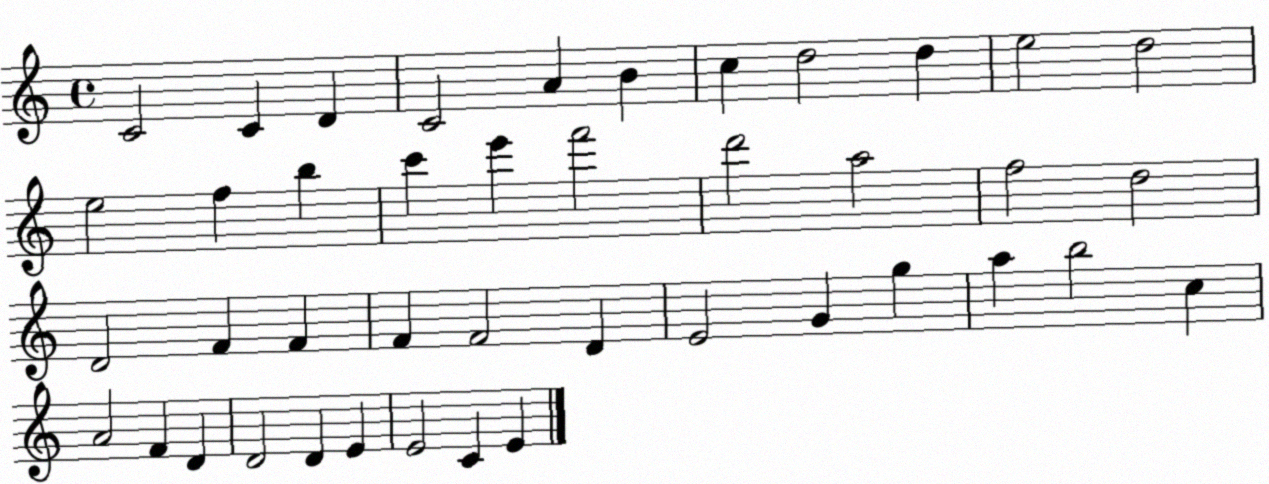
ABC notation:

X:1
T:
M:C
L:1/8
K:C
C4 C2 D2 | C4 A2 B2 | c2 d4 d2 | e4 d4 |
e4 f2 b2 | c'2 e'2 f'4 | d'4 a4 | f4 d4 |
D4 F2 F2 | F2 F4 D2 | E4 G2 g2 | a2 b4 c2 |
A4 F2 D2 | D4 D2 E2 | E4 C2 E2 |]